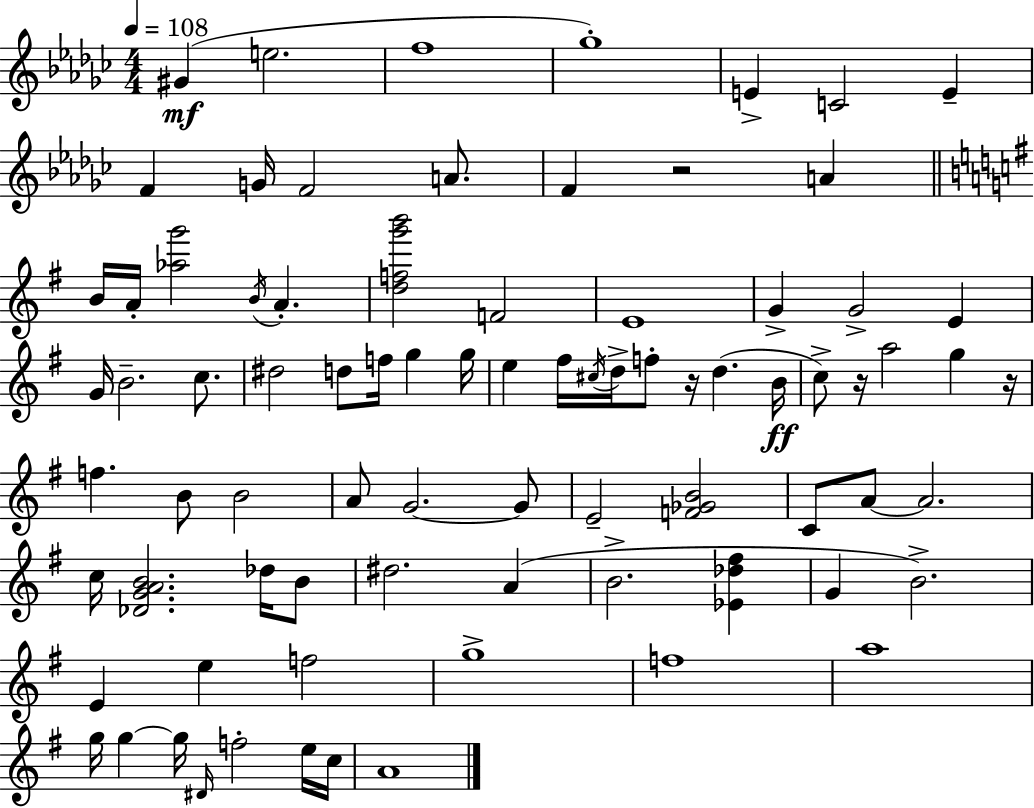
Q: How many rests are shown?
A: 4